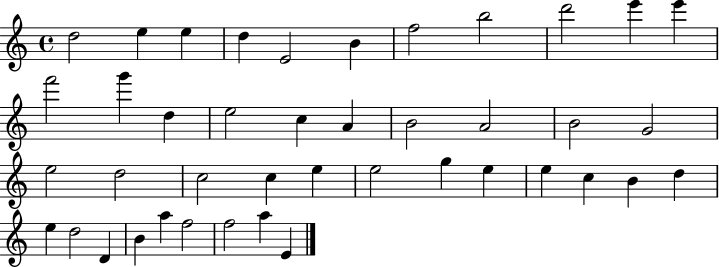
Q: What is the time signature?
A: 4/4